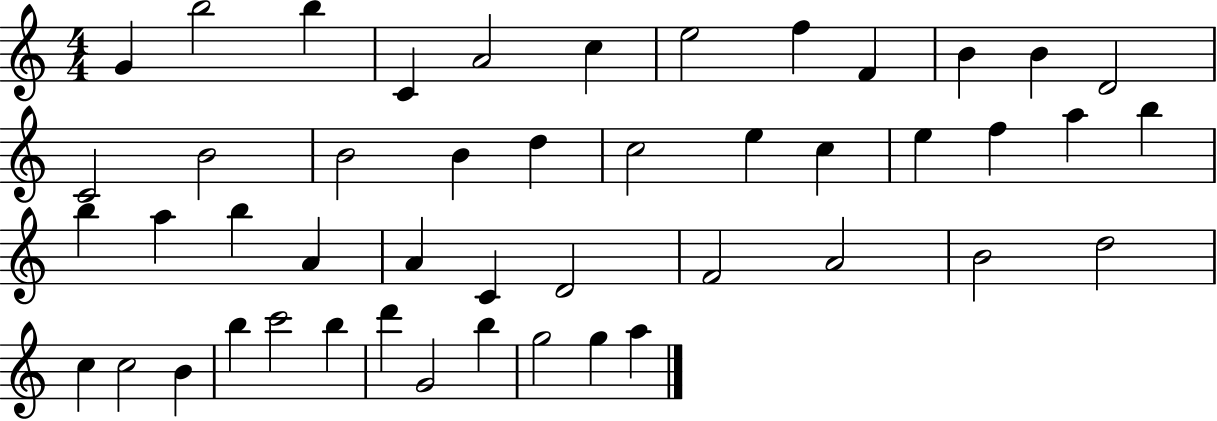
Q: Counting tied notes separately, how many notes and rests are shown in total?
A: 47